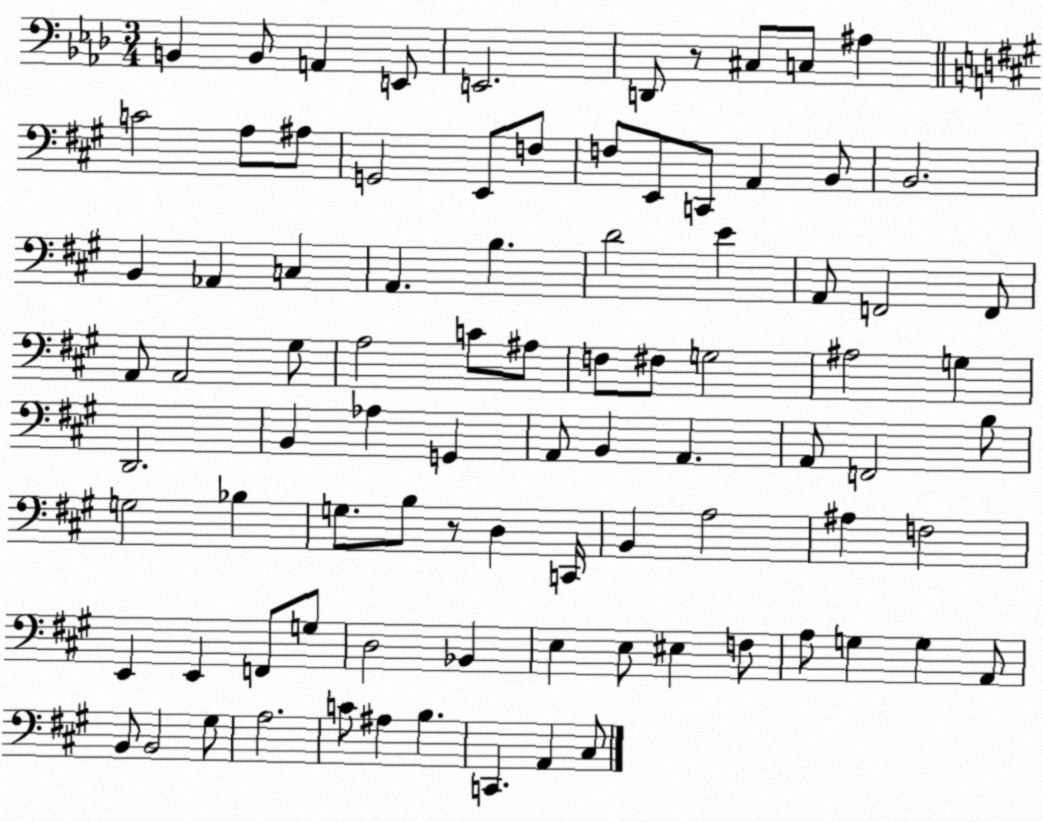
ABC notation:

X:1
T:
M:3/4
L:1/8
K:Ab clef=bass
=B,,2 =B,, =A,,2 =E,, | =E,,6 | =D,, z ^C, =C, ^A,2 ||
K:A clef=bass
=C4 A, ^A, | =G,,4 E,, =F, | =F, E,, =C,, A,,2 B,, | B,,6 |
B,,2 _A,,2 =C,2 | A,,3 B,3 | D4 E2 | A,, =F,,4 =F,, |
A,, A,,4 G, | A,4 =C ^A, | =F, ^F, =G,4 | ^A,4 =G,2 |
D,,6 | B,,2 _A,2 =G,,2 | A,, B,,2 A,,3 | A,, =F,,4 B, |
=G,4 _B,2 | =G,3/2 B, z D,2 =C,,/2 | B,,2 A,4 | ^A,2 =F,4 |
E,,2 E,,2 =F,, =G, | D,4 _B,,2 | E,2 E, ^E,2 =F, | A, =G,2 =G,2 A,, |
B,, B,,4 G, | A,6 | =C ^A,2 B,3 | =C,,3 A,,2 ^C, |]